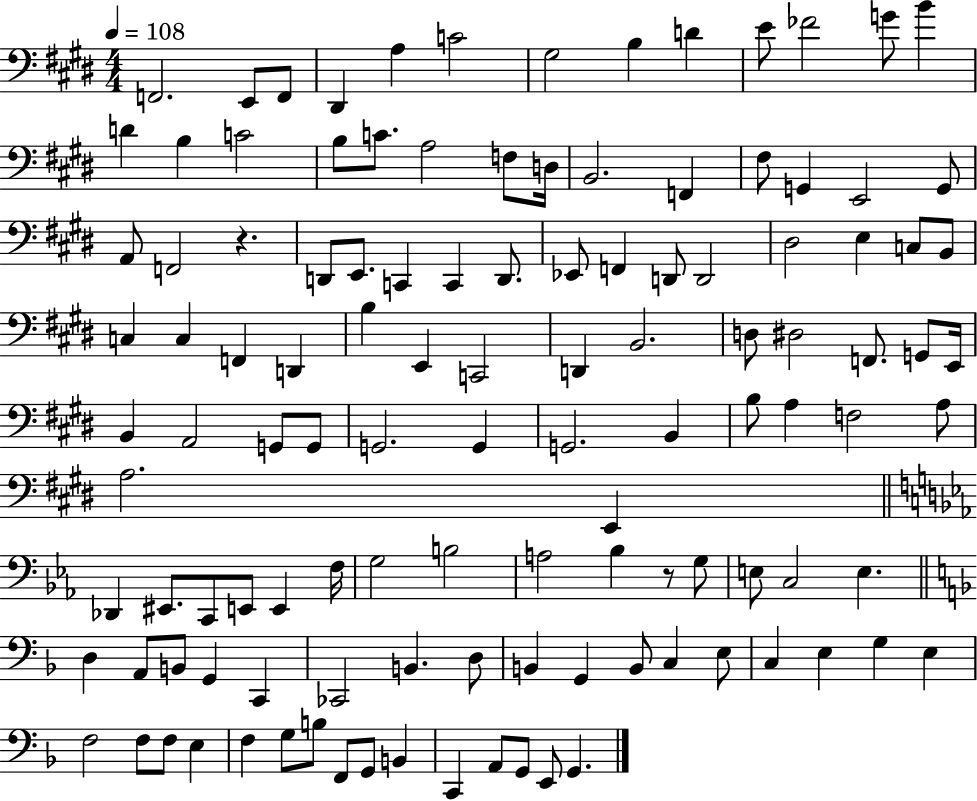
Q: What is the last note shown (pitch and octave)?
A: G2